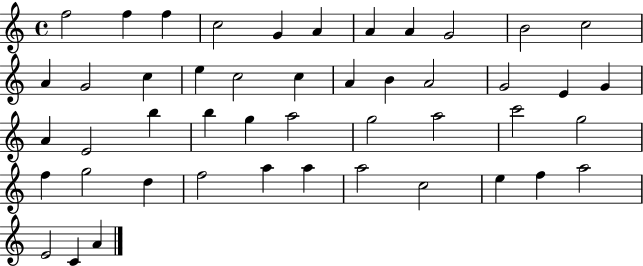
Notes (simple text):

F5/h F5/q F5/q C5/h G4/q A4/q A4/q A4/q G4/h B4/h C5/h A4/q G4/h C5/q E5/q C5/h C5/q A4/q B4/q A4/h G4/h E4/q G4/q A4/q E4/h B5/q B5/q G5/q A5/h G5/h A5/h C6/h G5/h F5/q G5/h D5/q F5/h A5/q A5/q A5/h C5/h E5/q F5/q A5/h E4/h C4/q A4/q